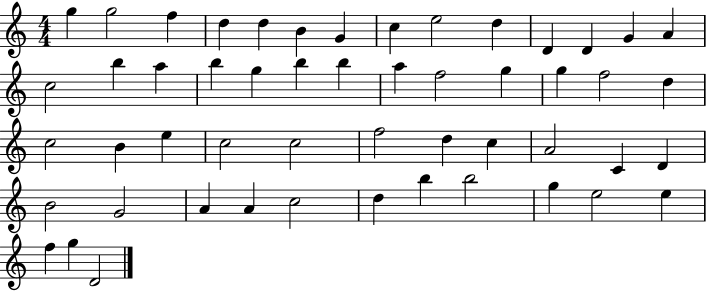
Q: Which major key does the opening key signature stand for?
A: C major